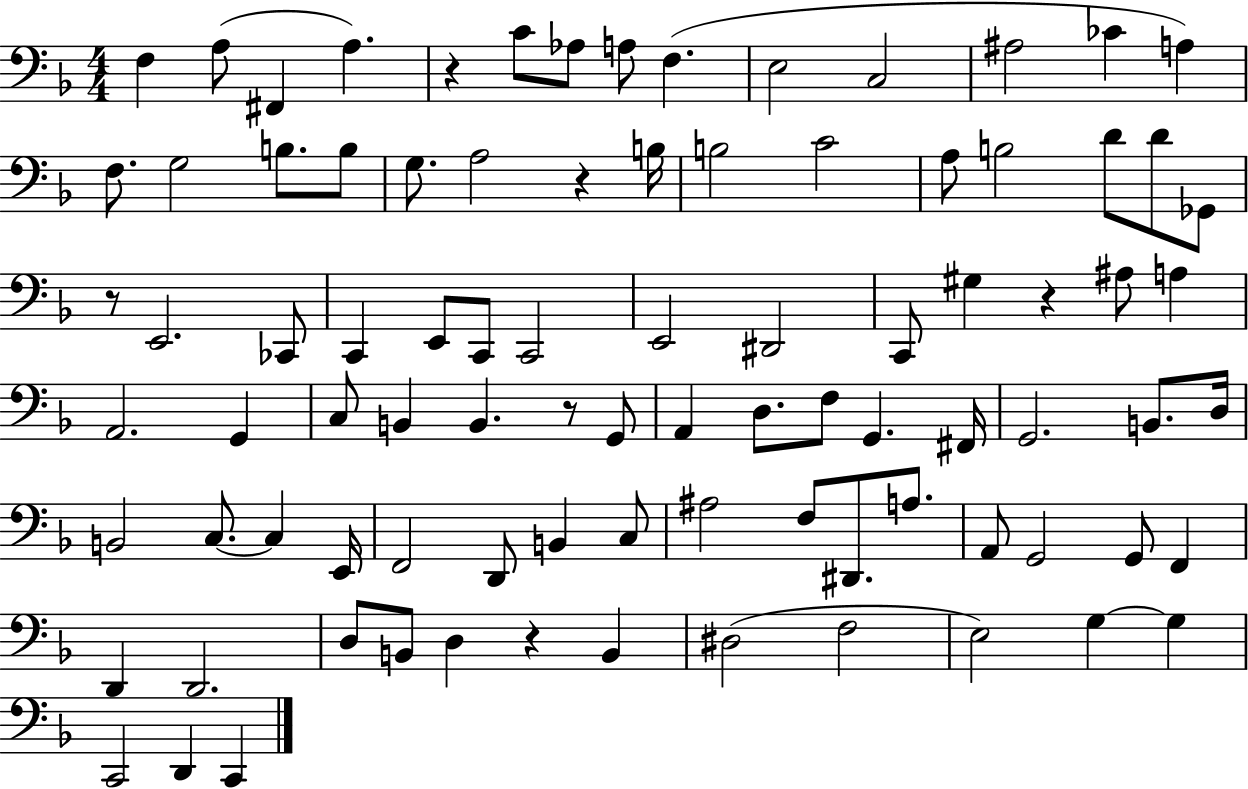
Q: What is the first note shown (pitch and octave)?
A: F3